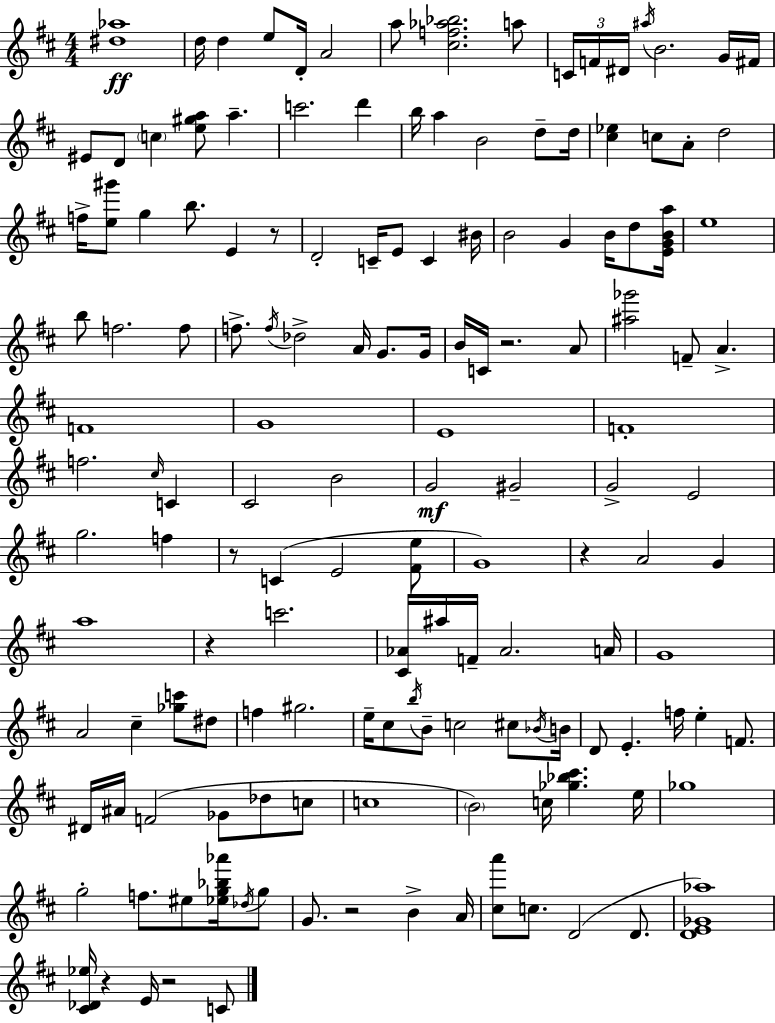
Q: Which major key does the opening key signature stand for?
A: D major